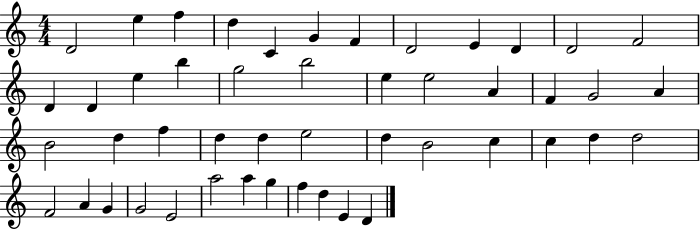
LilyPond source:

{
  \clef treble
  \numericTimeSignature
  \time 4/4
  \key c \major
  d'2 e''4 f''4 | d''4 c'4 g'4 f'4 | d'2 e'4 d'4 | d'2 f'2 | \break d'4 d'4 e''4 b''4 | g''2 b''2 | e''4 e''2 a'4 | f'4 g'2 a'4 | \break b'2 d''4 f''4 | d''4 d''4 e''2 | d''4 b'2 c''4 | c''4 d''4 d''2 | \break f'2 a'4 g'4 | g'2 e'2 | a''2 a''4 g''4 | f''4 d''4 e'4 d'4 | \break \bar "|."
}